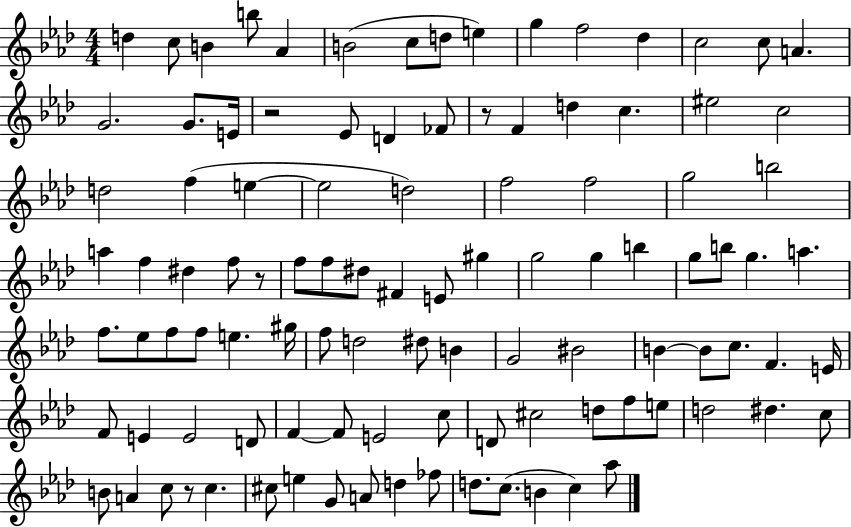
{
  \clef treble
  \numericTimeSignature
  \time 4/4
  \key aes \major
  d''4 c''8 b'4 b''8 aes'4 | b'2( c''8 d''8 e''4) | g''4 f''2 des''4 | c''2 c''8 a'4. | \break g'2. g'8. e'16 | r2 ees'8 d'4 fes'8 | r8 f'4 d''4 c''4. | eis''2 c''2 | \break d''2 f''4( e''4~ | e''2 d''2) | f''2 f''2 | g''2 b''2 | \break a''4 f''4 dis''4 f''8 r8 | f''8 f''8 dis''8 fis'4 e'8 gis''4 | g''2 g''4 b''4 | g''8 b''8 g''4. a''4. | \break f''8. ees''8 f''8 f''8 e''4. gis''16 | f''8 d''2 dis''8 b'4 | g'2 bis'2 | b'4~ b'8 c''8. f'4. e'16 | \break f'8 e'4 e'2 d'8 | f'4~ f'8 e'2 c''8 | d'8 cis''2 d''8 f''8 e''8 | d''2 dis''4. c''8 | \break b'8 a'4 c''8 r8 c''4. | cis''8 e''4 g'8 a'8 d''4 fes''8 | d''8. c''8.( b'4 c''4) aes''8 | \bar "|."
}